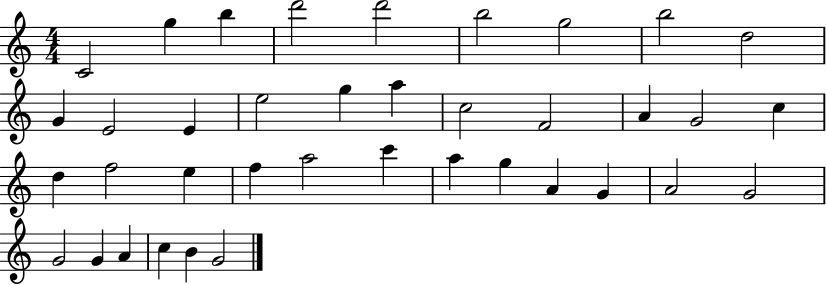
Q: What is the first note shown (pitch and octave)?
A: C4